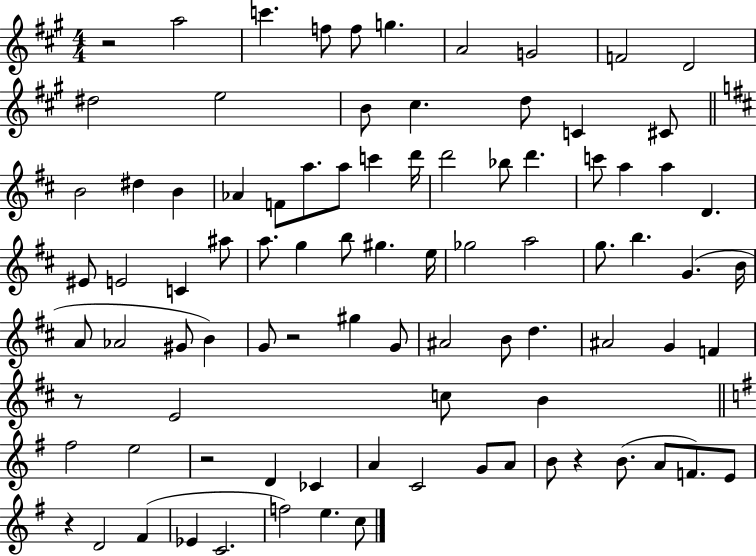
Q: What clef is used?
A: treble